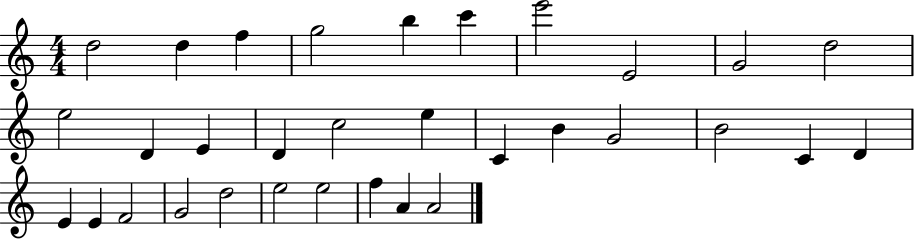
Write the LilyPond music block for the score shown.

{
  \clef treble
  \numericTimeSignature
  \time 4/4
  \key c \major
  d''2 d''4 f''4 | g''2 b''4 c'''4 | e'''2 e'2 | g'2 d''2 | \break e''2 d'4 e'4 | d'4 c''2 e''4 | c'4 b'4 g'2 | b'2 c'4 d'4 | \break e'4 e'4 f'2 | g'2 d''2 | e''2 e''2 | f''4 a'4 a'2 | \break \bar "|."
}